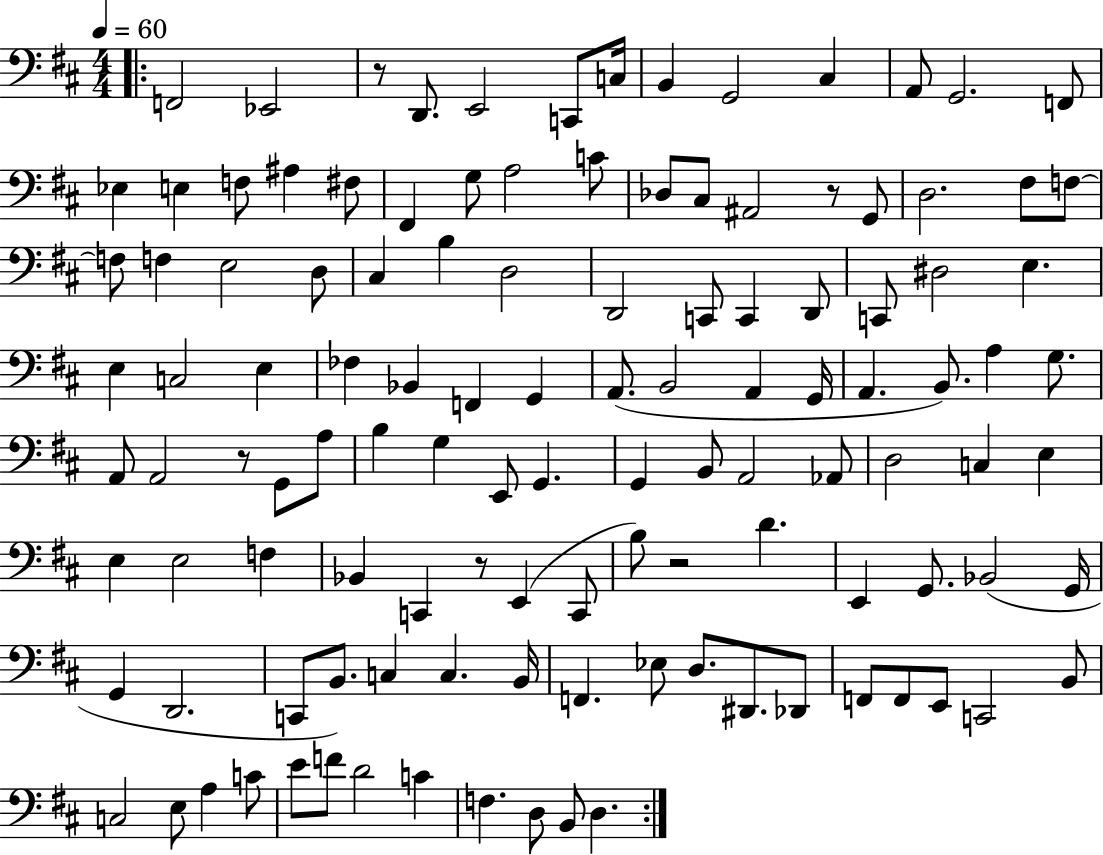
{
  \clef bass
  \numericTimeSignature
  \time 4/4
  \key d \major
  \tempo 4 = 60
  \repeat volta 2 { \bar ".|:" f,2 ees,2 | r8 d,8. e,2 c,8 c16 | b,4 g,2 cis4 | a,8 g,2. f,8 | \break ees4 e4 f8 ais4 fis8 | fis,4 g8 a2 c'8 | des8 cis8 ais,2 r8 g,8 | d2. fis8 f8~ | \break f8 f4 e2 d8 | cis4 b4 d2 | d,2 c,8 c,4 d,8 | c,8 dis2 e4. | \break e4 c2 e4 | fes4 bes,4 f,4 g,4 | a,8.( b,2 a,4 g,16 | a,4. b,8.) a4 g8. | \break a,8 a,2 r8 g,8 a8 | b4 g4 e,8 g,4. | g,4 b,8 a,2 aes,8 | d2 c4 e4 | \break e4 e2 f4 | bes,4 c,4 r8 e,4( c,8 | b8) r2 d'4. | e,4 g,8. bes,2( g,16 | \break g,4 d,2. | c,8 b,8.) c4 c4. b,16 | f,4. ees8 d8. dis,8. des,8 | f,8 f,8 e,8 c,2 b,8 | \break c2 e8 a4 c'8 | e'8 f'8 d'2 c'4 | f4. d8 b,8 d4. | }
}